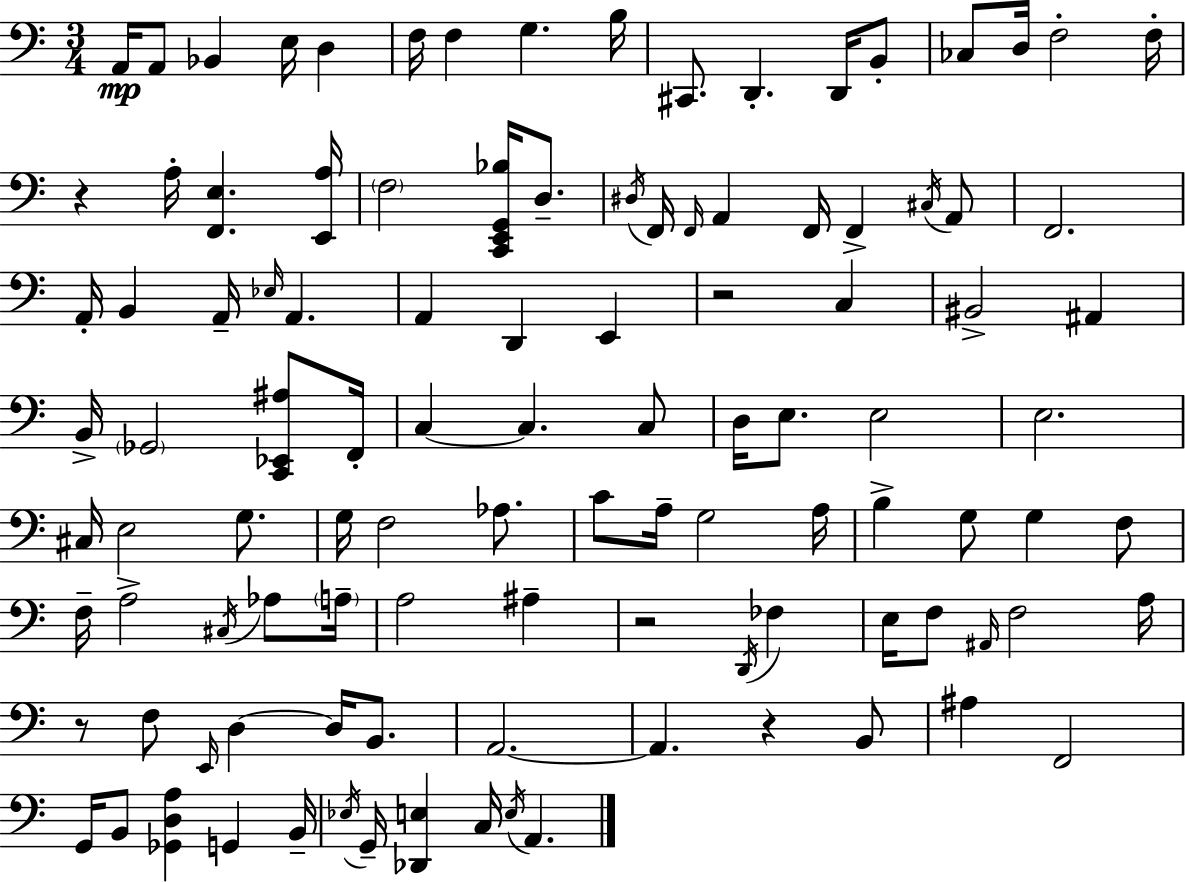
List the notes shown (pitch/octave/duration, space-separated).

A2/s A2/e Bb2/q E3/s D3/q F3/s F3/q G3/q. B3/s C#2/e. D2/q. D2/s B2/e Cb3/e D3/s F3/h F3/s R/q A3/s [F2,E3]/q. [E2,A3]/s F3/h [C2,E2,G2,Bb3]/s D3/e. {D#3/s} F2/s {F2/s} A2/q F2/s F2/q {C#3/s} A2/e F2/h. A2/s B2/q A2/s {Eb3/s} A2/q. A2/q D2/q E2/q R/h C3/q B#2/h A#2/q B2/s Gb2/h [C2,Eb2,A#3]/e F2/s C3/q C3/q. C3/e D3/s E3/e. E3/h E3/h. C#3/s E3/h G3/e. G3/s F3/h Ab3/e. C4/e A3/s G3/h A3/s B3/q G3/e G3/q F3/e F3/s A3/h {C#3/s} Ab3/e A3/s A3/h A#3/q R/h {D2/s} Fb3/q E3/s F3/e {A#2/s} F3/h A3/s R/e F3/e {E2/s} D3/q D3/s B2/e. A2/h. A2/q. R/q B2/e A#3/q F2/h G2/s B2/e [Gb2,D3,A3]/q G2/q B2/s {Eb3/s} G2/s [Db2,E3]/q C3/s {E3/s} A2/q.